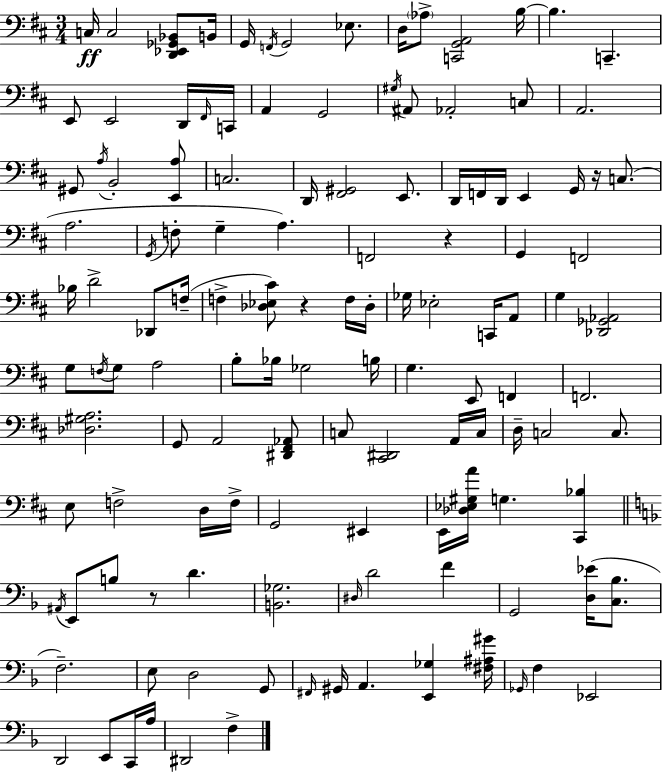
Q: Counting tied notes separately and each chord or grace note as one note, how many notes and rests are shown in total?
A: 128